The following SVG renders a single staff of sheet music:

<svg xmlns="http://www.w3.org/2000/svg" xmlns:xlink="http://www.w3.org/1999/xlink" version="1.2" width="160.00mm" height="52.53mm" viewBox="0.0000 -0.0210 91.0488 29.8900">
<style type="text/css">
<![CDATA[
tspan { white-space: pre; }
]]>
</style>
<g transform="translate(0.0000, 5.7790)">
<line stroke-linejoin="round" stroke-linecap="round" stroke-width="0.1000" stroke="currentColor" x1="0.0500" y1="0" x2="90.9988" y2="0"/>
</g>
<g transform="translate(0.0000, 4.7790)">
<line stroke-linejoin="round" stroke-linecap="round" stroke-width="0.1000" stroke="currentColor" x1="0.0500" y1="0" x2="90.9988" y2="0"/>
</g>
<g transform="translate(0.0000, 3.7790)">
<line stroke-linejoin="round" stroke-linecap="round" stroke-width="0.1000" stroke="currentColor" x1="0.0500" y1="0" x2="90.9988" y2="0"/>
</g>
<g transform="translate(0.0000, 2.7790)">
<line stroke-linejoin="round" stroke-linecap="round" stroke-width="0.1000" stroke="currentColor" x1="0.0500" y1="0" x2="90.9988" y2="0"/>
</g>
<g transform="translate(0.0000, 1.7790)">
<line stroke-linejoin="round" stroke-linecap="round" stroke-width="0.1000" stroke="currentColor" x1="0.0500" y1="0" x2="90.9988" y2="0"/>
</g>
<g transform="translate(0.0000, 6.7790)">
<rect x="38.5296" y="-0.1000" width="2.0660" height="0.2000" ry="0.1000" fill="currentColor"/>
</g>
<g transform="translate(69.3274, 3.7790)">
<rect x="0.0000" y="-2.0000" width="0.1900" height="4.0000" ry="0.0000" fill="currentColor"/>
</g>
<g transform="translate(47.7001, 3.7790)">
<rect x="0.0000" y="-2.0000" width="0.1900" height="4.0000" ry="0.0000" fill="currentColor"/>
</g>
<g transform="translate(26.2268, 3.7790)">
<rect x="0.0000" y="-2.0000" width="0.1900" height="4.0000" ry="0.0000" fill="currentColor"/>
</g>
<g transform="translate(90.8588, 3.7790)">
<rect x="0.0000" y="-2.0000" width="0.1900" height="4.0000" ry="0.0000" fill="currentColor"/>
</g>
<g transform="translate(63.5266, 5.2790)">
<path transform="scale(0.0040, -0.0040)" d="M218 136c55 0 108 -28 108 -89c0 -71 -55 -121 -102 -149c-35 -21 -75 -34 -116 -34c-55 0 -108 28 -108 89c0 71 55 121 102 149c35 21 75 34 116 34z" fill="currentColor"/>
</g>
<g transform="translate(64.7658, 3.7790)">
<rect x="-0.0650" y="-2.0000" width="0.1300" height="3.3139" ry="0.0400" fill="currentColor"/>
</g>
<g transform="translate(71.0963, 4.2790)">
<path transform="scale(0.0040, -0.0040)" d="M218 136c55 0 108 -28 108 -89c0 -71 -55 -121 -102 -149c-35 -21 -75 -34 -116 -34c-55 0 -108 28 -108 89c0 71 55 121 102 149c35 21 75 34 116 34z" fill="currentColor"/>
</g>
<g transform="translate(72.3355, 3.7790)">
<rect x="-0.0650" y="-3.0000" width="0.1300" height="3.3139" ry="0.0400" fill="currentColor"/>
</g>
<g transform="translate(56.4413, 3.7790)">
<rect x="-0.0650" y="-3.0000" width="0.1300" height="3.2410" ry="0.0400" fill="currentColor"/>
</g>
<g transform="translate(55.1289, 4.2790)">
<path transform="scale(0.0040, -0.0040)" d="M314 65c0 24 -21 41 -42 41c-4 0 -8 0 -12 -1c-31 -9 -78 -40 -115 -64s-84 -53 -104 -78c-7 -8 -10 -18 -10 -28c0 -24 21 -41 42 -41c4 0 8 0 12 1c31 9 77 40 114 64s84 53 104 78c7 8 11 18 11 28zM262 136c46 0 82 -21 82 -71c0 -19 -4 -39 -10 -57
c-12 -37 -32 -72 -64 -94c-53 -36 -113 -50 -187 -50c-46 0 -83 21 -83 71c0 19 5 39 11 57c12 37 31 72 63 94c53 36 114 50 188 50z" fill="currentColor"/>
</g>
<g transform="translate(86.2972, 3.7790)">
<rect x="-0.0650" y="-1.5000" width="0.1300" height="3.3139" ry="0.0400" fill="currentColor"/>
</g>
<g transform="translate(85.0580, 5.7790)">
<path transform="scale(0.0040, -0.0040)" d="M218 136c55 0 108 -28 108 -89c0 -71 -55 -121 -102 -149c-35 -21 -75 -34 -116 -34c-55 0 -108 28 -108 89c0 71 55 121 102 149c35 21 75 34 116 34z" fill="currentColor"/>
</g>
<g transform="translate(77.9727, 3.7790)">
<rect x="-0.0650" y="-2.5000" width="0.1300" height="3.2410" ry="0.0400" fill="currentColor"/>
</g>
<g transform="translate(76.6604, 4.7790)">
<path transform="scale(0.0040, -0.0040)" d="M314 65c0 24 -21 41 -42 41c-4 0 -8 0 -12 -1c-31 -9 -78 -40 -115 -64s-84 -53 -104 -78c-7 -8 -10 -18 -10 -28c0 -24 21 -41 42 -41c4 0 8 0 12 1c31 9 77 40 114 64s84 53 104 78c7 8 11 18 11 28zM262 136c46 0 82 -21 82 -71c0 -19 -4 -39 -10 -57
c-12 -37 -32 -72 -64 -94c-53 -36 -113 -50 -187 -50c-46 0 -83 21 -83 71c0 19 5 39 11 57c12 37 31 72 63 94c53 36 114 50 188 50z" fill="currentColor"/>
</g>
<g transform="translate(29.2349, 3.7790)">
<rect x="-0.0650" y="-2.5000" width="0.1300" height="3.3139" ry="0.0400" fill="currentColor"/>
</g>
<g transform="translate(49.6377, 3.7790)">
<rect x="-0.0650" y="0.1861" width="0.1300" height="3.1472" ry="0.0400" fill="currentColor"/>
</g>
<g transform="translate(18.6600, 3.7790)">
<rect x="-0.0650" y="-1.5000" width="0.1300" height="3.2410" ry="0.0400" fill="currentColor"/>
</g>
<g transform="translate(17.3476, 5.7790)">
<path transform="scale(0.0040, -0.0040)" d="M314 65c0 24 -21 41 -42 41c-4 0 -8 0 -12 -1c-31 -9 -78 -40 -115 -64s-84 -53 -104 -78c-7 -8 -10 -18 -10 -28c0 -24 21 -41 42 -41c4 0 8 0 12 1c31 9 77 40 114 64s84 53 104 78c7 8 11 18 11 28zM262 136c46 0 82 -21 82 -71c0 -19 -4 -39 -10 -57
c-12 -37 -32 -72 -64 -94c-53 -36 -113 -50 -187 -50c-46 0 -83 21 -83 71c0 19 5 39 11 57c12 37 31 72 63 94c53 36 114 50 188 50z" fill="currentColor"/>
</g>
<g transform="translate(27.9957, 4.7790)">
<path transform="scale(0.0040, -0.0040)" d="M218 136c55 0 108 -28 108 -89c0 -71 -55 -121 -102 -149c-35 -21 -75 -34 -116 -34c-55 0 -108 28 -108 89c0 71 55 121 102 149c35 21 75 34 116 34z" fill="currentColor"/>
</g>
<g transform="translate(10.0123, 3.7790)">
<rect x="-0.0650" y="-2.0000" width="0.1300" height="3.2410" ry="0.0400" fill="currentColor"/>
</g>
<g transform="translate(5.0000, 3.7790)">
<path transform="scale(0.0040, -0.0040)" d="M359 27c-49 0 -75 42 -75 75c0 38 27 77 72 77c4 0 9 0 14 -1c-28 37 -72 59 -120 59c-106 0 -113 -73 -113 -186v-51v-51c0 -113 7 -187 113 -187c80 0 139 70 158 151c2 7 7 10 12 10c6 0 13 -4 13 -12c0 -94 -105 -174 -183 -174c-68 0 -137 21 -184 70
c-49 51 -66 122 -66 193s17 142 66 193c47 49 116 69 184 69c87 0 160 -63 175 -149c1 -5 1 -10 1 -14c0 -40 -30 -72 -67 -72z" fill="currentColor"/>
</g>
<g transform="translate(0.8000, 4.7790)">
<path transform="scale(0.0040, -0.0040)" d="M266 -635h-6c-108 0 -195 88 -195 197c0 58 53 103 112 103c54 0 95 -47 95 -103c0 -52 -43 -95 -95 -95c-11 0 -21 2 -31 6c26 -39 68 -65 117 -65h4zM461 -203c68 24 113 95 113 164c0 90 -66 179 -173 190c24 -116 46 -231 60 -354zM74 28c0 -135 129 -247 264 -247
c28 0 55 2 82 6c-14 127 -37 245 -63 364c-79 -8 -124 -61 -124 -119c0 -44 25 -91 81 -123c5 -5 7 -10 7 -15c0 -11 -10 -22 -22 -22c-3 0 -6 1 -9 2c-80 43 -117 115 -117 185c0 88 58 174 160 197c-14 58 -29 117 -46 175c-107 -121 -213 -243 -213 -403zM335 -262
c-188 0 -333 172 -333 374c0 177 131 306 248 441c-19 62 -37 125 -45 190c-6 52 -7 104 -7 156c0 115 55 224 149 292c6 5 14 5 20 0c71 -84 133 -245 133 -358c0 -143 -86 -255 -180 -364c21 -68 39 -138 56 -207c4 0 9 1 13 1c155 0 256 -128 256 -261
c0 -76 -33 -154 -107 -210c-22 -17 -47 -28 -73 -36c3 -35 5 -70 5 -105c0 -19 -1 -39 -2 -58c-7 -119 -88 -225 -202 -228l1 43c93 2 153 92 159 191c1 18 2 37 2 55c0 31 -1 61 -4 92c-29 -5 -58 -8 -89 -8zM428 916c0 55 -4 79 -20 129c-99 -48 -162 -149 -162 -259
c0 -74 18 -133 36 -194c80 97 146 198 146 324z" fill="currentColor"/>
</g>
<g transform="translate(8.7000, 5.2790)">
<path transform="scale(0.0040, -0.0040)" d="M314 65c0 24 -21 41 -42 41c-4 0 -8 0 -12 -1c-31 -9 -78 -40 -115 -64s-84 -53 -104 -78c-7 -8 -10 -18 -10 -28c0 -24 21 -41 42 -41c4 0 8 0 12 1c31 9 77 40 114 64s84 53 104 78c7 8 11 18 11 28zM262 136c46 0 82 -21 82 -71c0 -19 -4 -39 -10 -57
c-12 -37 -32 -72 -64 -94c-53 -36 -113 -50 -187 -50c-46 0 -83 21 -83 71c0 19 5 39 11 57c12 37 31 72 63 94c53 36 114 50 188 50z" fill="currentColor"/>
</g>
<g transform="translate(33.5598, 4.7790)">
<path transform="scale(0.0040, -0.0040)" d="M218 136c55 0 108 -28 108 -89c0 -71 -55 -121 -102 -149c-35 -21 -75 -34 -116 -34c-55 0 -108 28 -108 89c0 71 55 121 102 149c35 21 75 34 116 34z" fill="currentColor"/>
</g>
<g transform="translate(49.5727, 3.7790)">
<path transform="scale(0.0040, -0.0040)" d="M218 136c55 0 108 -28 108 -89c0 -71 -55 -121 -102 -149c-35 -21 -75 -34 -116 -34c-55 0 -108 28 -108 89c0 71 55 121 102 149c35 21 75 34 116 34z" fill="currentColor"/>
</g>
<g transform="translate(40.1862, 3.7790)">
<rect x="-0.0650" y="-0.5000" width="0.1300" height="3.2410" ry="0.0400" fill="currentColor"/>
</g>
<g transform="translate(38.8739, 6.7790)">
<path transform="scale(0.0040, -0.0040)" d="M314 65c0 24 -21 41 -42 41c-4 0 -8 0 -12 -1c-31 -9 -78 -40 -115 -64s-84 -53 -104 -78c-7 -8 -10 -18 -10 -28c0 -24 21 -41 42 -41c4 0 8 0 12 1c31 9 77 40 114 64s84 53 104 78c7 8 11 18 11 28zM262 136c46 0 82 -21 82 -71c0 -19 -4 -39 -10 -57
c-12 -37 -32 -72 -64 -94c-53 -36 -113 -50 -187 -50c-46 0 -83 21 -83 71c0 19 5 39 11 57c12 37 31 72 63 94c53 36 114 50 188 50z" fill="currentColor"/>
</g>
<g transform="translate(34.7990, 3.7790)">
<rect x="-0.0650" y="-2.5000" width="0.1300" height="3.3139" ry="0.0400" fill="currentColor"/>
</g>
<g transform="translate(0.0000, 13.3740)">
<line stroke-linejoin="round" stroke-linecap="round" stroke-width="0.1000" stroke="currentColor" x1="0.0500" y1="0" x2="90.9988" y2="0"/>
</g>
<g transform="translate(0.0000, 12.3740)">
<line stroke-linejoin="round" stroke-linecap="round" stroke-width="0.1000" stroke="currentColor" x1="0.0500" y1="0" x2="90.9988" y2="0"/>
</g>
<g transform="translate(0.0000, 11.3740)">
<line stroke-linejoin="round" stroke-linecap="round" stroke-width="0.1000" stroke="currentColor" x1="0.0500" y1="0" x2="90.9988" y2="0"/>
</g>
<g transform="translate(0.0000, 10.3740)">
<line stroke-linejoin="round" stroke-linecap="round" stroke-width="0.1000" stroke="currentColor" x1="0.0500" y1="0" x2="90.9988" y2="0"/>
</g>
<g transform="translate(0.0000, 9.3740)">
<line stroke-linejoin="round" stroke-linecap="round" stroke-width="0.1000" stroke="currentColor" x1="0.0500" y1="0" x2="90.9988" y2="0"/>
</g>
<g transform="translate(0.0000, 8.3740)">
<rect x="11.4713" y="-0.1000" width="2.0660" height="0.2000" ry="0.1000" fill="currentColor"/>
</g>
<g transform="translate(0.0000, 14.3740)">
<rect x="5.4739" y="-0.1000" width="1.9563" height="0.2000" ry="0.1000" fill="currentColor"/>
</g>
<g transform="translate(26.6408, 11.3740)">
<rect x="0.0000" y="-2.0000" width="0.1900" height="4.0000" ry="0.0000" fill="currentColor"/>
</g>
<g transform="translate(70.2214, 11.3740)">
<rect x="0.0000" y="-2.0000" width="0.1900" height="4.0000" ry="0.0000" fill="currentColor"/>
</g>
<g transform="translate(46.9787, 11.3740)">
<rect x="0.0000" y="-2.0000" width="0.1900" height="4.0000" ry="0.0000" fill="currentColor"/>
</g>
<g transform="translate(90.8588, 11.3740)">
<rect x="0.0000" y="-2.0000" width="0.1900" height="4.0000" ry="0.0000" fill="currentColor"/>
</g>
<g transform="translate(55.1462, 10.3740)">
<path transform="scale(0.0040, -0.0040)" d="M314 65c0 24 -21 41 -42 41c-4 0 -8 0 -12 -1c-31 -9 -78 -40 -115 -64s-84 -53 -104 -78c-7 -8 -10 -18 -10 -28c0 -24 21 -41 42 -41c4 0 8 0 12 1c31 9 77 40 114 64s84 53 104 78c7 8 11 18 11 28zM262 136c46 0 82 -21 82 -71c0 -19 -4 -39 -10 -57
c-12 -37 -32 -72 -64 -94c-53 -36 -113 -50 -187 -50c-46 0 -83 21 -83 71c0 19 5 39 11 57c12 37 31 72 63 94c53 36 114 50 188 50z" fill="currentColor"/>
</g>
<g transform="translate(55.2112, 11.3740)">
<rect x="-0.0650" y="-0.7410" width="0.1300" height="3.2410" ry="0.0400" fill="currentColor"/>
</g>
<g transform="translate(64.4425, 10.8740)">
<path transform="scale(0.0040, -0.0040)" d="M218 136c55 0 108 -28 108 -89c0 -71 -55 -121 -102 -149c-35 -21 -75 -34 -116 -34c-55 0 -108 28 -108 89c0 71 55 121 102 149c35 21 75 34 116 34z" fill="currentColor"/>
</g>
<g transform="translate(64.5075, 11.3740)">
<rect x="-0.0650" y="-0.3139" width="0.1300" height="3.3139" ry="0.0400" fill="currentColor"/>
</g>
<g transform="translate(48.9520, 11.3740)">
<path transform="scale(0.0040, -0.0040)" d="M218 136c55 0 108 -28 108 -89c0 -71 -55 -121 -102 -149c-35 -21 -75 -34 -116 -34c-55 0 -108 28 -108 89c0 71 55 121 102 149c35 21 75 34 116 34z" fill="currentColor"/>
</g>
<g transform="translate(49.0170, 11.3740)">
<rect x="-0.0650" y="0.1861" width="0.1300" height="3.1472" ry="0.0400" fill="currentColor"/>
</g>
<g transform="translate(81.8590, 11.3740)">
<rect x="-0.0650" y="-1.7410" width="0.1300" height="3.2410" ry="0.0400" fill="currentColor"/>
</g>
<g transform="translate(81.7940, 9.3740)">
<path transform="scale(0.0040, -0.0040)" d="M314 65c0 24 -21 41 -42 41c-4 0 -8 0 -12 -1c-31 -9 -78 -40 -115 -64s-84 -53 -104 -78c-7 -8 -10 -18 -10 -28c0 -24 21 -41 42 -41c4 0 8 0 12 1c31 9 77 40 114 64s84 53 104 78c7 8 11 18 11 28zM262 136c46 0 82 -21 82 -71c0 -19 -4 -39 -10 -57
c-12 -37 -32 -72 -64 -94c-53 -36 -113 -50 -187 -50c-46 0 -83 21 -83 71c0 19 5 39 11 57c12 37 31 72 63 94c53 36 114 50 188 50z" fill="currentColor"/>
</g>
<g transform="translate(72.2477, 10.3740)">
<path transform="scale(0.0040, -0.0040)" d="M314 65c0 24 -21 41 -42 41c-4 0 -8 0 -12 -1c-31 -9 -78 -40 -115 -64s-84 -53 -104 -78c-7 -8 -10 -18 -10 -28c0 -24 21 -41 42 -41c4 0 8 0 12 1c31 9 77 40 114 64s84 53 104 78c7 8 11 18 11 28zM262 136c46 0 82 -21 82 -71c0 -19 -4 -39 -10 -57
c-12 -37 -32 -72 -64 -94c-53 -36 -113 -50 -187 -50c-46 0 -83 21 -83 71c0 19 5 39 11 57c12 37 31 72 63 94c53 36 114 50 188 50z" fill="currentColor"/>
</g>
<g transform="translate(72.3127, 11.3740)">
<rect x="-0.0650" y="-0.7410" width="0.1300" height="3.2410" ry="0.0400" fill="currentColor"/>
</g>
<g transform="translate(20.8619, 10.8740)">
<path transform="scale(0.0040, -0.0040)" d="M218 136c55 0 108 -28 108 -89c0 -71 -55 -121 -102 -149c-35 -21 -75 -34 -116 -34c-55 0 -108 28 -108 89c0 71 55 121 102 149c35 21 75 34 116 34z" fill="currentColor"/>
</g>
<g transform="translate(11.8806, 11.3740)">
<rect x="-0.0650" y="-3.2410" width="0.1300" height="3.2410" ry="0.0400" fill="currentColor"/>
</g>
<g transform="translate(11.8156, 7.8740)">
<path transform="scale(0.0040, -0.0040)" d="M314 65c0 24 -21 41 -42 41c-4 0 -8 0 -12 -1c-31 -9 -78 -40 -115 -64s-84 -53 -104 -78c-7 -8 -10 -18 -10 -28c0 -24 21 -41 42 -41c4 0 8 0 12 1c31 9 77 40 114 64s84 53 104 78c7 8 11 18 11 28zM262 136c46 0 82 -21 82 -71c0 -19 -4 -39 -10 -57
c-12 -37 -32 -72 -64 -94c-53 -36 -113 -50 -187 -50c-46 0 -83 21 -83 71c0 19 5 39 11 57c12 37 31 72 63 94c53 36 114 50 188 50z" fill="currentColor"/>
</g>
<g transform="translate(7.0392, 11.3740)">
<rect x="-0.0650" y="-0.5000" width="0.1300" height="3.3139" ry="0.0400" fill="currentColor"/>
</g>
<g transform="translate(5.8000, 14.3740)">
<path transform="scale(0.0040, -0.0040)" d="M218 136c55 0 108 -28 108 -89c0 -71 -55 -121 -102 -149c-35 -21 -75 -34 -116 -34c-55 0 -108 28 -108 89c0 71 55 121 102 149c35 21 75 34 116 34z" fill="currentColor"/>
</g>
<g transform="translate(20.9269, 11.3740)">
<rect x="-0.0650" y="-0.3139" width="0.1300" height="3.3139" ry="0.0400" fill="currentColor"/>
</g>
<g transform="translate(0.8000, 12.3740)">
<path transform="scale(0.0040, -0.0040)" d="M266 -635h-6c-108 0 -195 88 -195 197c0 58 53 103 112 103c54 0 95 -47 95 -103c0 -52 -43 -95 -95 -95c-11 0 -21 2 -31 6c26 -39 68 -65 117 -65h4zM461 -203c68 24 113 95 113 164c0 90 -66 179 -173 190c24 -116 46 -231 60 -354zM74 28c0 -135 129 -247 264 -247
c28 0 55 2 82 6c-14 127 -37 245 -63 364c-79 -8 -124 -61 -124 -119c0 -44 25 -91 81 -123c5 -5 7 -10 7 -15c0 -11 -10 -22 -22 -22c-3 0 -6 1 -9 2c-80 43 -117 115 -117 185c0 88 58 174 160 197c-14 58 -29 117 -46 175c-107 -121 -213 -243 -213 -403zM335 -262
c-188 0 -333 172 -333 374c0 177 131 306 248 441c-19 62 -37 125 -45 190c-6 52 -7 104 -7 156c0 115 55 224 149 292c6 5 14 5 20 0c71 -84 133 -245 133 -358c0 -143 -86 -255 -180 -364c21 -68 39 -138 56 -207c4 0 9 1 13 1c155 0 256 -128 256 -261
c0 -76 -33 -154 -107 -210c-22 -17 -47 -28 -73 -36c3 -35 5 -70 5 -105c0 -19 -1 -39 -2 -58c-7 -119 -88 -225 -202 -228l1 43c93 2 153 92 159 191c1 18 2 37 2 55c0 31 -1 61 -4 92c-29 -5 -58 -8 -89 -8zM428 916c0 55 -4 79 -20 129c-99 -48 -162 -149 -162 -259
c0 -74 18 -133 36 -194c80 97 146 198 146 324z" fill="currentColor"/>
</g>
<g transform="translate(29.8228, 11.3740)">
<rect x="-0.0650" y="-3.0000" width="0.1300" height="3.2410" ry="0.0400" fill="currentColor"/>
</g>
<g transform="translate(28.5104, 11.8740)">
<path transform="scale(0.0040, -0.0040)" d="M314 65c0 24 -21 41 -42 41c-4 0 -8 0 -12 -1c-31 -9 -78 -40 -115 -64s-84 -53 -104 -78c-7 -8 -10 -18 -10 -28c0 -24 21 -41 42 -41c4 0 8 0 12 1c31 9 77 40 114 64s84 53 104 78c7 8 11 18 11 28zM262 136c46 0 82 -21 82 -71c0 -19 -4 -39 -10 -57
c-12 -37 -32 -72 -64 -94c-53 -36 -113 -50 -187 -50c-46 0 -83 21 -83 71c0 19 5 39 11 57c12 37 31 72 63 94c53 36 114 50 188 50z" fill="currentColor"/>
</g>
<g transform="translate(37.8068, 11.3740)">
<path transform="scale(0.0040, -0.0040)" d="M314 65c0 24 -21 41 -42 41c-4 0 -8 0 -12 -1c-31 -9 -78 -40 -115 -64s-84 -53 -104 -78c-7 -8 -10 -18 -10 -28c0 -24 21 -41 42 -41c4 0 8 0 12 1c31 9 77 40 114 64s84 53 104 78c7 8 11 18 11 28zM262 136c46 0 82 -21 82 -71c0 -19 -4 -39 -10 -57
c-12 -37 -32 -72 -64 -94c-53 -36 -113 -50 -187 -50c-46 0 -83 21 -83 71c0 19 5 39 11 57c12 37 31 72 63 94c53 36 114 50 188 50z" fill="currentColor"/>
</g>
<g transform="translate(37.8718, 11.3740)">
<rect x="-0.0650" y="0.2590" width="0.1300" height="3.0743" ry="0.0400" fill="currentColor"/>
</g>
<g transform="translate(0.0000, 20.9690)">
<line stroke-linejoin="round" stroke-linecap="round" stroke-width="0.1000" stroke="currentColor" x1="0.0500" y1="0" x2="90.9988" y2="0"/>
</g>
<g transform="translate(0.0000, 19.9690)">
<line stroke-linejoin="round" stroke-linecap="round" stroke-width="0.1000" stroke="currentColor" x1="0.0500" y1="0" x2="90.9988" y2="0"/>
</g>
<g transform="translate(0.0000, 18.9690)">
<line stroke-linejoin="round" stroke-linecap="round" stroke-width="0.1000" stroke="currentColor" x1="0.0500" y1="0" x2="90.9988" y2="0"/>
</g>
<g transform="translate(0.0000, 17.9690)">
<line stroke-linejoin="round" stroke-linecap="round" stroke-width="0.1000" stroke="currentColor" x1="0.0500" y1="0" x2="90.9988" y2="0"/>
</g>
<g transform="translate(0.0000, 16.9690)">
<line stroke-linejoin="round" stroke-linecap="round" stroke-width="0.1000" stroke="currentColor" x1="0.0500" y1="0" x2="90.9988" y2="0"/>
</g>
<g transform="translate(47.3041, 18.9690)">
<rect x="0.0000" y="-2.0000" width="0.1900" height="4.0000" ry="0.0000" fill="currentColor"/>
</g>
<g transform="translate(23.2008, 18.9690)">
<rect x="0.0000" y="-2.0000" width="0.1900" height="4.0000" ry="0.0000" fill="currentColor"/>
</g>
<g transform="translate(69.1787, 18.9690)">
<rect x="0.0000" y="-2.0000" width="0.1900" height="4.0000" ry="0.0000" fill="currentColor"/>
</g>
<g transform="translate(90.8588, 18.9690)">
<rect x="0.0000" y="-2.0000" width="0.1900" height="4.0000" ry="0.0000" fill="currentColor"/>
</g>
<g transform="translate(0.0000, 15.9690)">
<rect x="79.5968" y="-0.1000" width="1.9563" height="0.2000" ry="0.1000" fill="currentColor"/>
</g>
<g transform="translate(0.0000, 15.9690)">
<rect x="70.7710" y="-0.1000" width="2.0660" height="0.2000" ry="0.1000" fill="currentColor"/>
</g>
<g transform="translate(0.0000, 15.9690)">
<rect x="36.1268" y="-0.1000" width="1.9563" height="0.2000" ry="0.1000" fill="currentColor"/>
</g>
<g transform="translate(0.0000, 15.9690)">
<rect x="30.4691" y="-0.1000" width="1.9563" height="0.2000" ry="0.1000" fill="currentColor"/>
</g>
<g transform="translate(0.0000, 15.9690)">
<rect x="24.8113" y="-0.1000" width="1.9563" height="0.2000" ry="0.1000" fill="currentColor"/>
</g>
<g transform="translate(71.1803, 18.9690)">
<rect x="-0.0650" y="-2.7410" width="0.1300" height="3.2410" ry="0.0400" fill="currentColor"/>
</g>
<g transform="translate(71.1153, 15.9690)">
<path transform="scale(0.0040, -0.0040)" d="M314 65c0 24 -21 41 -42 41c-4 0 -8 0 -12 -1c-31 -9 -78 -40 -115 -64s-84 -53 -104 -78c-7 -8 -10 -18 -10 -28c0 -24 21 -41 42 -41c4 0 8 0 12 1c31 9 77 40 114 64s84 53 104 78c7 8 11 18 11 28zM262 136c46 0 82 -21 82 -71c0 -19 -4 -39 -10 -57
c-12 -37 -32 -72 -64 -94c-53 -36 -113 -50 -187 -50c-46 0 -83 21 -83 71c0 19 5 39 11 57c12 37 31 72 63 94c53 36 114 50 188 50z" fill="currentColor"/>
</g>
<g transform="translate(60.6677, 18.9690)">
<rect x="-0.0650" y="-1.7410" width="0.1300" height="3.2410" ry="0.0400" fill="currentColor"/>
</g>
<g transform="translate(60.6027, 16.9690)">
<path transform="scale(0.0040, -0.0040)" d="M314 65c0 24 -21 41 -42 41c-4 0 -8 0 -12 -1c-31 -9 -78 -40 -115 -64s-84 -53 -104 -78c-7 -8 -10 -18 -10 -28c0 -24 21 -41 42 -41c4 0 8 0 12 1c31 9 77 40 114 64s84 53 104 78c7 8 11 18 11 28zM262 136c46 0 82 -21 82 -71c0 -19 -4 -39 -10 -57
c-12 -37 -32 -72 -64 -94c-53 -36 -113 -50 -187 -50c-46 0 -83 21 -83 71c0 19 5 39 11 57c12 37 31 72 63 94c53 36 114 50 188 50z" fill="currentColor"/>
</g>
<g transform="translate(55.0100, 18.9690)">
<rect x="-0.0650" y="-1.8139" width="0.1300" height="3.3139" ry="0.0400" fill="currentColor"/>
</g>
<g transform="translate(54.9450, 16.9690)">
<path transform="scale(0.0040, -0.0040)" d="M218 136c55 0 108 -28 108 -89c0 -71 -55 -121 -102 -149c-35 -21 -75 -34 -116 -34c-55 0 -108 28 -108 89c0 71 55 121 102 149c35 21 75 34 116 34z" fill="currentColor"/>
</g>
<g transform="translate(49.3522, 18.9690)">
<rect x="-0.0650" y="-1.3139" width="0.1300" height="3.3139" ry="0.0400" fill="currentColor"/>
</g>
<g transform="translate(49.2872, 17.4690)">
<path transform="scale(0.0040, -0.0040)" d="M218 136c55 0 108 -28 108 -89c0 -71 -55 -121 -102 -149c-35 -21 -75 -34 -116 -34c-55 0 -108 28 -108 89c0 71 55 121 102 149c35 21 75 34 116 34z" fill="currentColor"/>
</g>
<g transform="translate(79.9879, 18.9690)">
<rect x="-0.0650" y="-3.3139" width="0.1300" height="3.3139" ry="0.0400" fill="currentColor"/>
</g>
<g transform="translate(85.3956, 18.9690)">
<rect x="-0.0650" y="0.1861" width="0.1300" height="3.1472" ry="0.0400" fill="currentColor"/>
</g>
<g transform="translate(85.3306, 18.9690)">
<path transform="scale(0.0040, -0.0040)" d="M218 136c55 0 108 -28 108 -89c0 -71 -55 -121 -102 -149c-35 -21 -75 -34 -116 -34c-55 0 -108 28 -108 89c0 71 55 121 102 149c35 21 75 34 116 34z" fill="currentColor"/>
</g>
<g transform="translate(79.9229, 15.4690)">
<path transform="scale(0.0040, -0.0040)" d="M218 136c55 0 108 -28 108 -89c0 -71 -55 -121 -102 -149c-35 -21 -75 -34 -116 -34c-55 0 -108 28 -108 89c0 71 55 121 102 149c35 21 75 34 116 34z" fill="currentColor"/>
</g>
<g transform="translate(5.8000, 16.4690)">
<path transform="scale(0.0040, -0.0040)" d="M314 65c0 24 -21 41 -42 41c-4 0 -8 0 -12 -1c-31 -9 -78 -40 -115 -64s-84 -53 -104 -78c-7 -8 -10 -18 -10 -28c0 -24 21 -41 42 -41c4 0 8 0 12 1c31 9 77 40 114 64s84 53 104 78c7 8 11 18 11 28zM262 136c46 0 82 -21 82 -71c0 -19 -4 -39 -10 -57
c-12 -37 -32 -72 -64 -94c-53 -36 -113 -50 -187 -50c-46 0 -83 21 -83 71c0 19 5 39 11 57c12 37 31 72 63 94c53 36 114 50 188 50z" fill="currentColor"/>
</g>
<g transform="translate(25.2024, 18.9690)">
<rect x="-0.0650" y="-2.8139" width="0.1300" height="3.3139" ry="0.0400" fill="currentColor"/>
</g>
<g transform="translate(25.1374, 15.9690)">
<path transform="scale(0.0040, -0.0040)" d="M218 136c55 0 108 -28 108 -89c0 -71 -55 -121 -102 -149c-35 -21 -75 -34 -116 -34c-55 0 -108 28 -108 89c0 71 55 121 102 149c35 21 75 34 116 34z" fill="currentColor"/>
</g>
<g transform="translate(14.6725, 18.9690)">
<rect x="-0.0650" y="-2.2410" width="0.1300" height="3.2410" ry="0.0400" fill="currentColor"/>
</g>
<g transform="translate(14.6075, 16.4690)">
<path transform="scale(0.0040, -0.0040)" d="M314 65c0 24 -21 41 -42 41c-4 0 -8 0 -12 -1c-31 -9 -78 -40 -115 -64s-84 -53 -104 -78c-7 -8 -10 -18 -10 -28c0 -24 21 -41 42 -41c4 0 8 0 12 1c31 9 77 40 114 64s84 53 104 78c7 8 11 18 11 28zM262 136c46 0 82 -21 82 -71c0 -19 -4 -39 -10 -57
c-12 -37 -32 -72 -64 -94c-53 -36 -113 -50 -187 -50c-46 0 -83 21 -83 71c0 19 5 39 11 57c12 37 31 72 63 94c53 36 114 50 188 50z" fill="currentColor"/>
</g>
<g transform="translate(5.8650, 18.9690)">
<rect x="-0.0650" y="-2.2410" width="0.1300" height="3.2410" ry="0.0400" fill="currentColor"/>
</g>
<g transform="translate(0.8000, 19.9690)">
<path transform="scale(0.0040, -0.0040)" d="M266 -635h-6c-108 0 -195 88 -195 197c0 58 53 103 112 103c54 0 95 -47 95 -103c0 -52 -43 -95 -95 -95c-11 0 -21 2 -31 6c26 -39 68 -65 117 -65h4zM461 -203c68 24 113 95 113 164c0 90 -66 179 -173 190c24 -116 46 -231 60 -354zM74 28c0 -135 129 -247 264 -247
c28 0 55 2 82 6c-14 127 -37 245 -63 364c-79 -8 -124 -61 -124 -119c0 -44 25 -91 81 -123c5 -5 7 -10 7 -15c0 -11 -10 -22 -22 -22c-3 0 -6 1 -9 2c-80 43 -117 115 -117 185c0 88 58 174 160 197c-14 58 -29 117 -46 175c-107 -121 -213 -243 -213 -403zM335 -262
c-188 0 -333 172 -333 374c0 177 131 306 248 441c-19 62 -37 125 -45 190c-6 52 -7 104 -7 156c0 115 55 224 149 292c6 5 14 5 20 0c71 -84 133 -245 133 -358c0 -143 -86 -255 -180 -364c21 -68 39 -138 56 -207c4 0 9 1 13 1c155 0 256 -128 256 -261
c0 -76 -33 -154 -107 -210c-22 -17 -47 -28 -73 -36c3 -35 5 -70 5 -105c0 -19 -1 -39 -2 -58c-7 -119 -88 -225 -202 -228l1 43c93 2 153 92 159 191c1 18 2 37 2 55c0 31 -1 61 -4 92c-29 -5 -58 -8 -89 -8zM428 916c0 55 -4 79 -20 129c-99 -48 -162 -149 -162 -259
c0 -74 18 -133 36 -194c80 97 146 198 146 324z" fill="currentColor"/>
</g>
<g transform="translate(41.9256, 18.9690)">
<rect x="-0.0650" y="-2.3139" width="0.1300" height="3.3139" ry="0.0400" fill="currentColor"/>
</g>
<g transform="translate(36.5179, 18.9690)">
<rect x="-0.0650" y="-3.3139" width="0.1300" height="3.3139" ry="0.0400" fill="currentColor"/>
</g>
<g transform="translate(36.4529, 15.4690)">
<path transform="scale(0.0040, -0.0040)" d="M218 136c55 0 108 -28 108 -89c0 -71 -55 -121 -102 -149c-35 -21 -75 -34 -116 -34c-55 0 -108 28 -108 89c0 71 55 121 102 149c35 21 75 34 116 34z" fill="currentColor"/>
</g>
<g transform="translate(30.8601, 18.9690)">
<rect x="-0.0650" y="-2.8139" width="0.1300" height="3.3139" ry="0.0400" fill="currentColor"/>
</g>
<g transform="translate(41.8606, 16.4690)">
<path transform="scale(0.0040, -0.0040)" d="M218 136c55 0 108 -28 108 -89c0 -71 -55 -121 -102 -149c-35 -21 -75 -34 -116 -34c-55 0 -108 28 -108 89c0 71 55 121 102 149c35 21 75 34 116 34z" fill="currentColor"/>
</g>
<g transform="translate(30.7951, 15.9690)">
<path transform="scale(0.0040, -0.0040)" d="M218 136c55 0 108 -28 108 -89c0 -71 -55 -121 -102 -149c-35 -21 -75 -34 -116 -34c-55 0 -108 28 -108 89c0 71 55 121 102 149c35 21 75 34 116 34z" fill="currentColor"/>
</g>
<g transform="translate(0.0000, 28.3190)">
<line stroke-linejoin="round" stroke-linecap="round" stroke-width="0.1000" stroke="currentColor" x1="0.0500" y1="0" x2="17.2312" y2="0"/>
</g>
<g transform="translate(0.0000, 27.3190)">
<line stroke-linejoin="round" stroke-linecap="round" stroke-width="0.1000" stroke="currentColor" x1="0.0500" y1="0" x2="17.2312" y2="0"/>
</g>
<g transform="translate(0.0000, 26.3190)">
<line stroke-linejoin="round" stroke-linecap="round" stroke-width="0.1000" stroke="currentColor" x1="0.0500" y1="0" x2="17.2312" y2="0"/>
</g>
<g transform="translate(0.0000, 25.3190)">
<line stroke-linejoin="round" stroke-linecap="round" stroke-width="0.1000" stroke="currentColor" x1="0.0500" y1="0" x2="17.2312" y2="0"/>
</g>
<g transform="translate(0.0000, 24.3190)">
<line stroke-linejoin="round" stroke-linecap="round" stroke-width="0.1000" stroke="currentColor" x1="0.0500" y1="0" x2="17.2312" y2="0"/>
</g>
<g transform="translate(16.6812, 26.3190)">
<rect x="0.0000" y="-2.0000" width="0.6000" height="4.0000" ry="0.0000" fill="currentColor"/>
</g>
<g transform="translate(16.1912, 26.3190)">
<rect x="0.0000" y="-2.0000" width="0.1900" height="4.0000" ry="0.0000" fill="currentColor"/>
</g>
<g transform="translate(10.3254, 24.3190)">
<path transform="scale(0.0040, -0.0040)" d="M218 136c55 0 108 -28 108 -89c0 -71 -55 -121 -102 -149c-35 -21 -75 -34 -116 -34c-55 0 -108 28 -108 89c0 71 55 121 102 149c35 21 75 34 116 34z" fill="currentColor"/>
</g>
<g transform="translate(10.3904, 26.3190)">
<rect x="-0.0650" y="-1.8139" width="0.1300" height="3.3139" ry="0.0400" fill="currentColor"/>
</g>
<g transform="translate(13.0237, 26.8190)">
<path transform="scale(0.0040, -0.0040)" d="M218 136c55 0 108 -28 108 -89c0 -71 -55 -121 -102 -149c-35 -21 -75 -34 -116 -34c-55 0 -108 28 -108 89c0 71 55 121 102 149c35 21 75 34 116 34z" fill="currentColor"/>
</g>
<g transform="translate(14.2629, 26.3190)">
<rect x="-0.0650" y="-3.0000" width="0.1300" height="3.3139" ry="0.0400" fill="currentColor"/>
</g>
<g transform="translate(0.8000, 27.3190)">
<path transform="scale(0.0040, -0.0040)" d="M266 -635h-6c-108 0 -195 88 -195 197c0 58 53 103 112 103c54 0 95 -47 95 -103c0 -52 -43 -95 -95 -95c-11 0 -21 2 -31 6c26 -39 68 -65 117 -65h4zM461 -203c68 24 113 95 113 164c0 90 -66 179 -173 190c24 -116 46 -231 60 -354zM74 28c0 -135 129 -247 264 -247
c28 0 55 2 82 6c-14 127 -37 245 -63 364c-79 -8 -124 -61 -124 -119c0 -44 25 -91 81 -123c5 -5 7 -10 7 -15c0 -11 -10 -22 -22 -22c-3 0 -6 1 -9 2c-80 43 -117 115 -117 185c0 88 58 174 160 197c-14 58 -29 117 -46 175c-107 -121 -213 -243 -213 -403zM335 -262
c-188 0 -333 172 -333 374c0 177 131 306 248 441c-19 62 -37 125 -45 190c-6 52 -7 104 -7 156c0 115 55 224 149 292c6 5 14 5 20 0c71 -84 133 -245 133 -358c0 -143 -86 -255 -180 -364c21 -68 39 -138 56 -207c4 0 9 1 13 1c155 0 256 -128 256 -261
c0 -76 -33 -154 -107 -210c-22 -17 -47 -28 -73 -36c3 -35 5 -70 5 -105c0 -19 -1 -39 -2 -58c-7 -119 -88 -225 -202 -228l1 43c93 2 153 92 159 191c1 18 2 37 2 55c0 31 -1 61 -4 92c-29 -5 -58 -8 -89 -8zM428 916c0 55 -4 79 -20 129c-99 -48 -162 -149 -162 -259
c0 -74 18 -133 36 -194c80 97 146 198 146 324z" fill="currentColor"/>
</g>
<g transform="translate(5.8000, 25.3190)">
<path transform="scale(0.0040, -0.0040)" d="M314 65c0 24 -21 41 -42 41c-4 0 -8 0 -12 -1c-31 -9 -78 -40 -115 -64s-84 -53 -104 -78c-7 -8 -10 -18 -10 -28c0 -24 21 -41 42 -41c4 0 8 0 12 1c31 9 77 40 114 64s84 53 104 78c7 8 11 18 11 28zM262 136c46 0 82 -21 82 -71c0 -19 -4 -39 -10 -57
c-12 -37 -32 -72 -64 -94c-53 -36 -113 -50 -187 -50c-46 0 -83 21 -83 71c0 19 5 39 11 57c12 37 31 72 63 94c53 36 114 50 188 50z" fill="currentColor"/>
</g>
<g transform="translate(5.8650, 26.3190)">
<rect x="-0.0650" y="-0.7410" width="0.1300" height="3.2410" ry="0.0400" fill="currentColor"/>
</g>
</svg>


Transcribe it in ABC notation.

X:1
T:
M:C
L:1/8
K:C
F4 E4 | G2 G2 C4 | B2 A4 F2 | A2 G4 E2 |
C2 b4 c2 | A4 B4 | B2 d4 c2 | d4 f4 |
g4 g4 | a2 a2 b2 g2 | e2 f2 f4 | a4 b2 B2 |
d4 f2 A2 |]